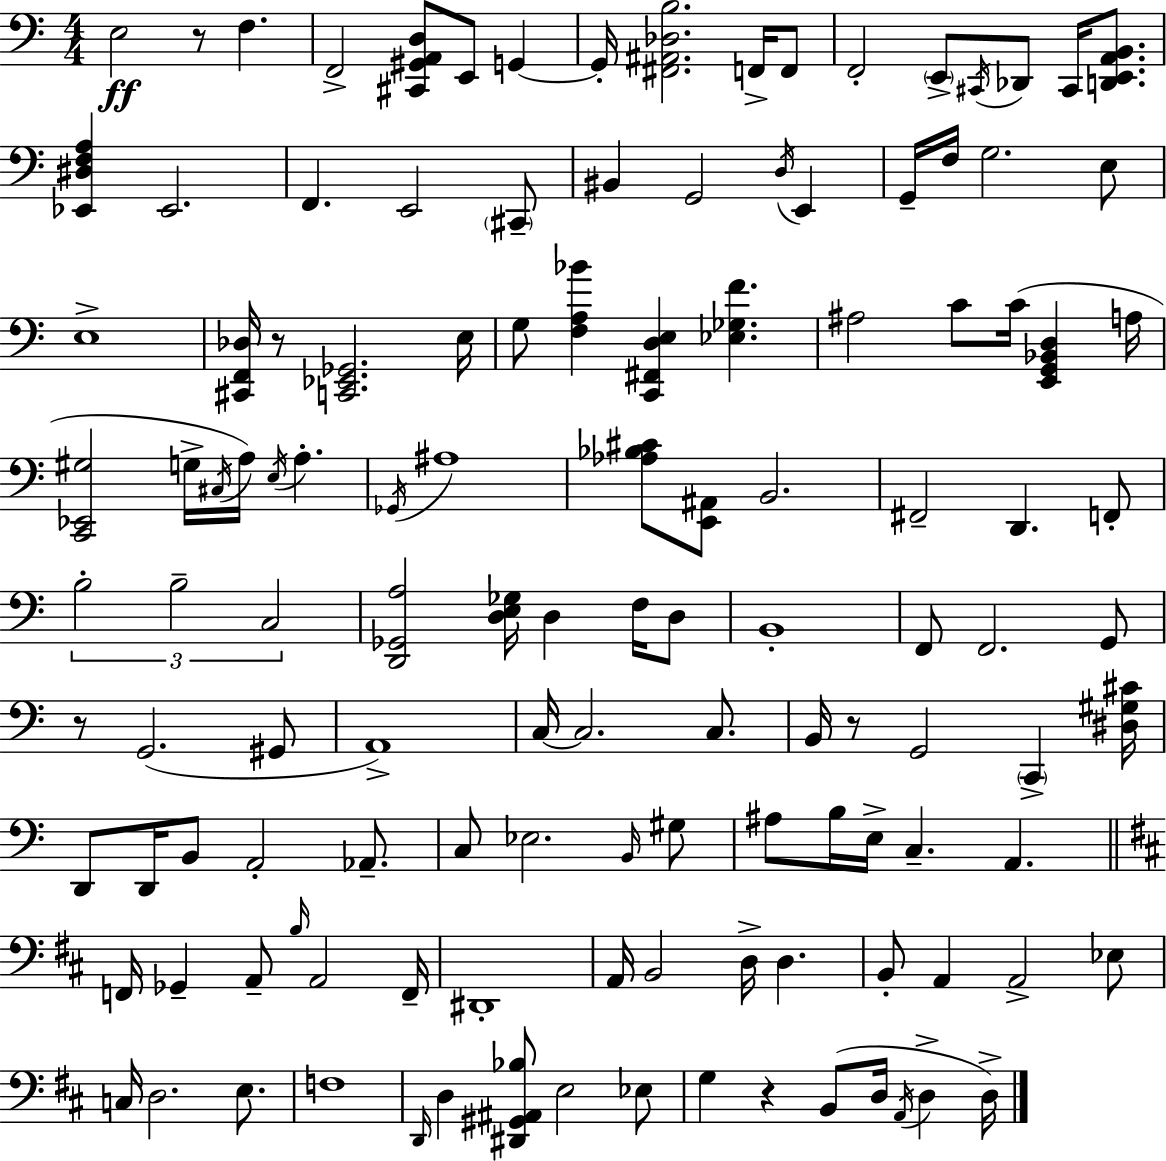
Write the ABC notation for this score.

X:1
T:
M:4/4
L:1/8
K:C clef=bass
!ff!E,4 z F,3 | !accent!F,,4 [^C,,^G,,A,,D,] E,, =G,,2- | .G,,/2 [^F,,^A,,_D,B,]6 !accent!=F,,/2 =F,, | .F,,4 !accent!E,, {/^C,,/2} _D,, ^C,,/2 [=D,,E,,A,,B,,]3/2 |
[_E,,^D,F,A,]2 _E,,6 | F,,3 E,,4 !tenuto!^C,, | ^B,,2 G,,4 {/D,/2} E,,2 | !tenuto!G,,/2 F,/2 G,6 E, |
!accent!E,8 | [^C,,F,,_D,]/2 z [=C,,_E,,_G,,]6 =E,/2 | G, [F,A,_B]2 [C,,^F,,D,E,]2 [_E,_G,=F]3 | ^A,4 C (C/2 [E,,G,,_B,,D,]2 =A,/2 |
[C,,_E,,^G,]4 !accent!=G,/2 {/^C,/2} A,/2) {/=E,/2} .A,3 | {/_G,,/2} ^A,8 | [_A,_B,^C] [E,,^A,,] =B,,6 | !tenuto!^F,,4 D,,3 .=F,, |
(3.B,4 !tenuto!B,4 C,4 | [D,,_G,,A,]4 [D,E,_G,]/2 D,2 F,/2 D, | .B,,8 | F,, F,,6 G,, |
z (G,,6 ^G,, | !accent!A,,8) | C,/2- C,6 C,3/2 | B,,/2 z G,,4 !accent!C,,2 [^D,^G,^C]/2 |
D,, D,,/2 B,, .A,,4 !tenuto!_A,,3/2 | C, _E,6 {B,,/2} ^G, | ^A, B,/2 !accent!E,/2 !tenuto!C,3 =A,,3 ||
K:D clef=bass
=F,,/2 !tenuto!_G,,2 !tenuto!A,, {B,/2} A,,4 !tenuto!=F,,/2 | .^D,,8 | A,,/2 B,,4 !accent!D,/2 D,3 | .B,, A,,2 !accent!A,,4 _E, |
=C,/2 D,6 E,3/2 | =F,8 | {D,,/2} D,2 [^D,,^G,,^A,,_B,] E,4 _E, | G,2 z2 (B,, D,/2 {/A,,/2} !accent!D,2 !accent!D,/2) |]